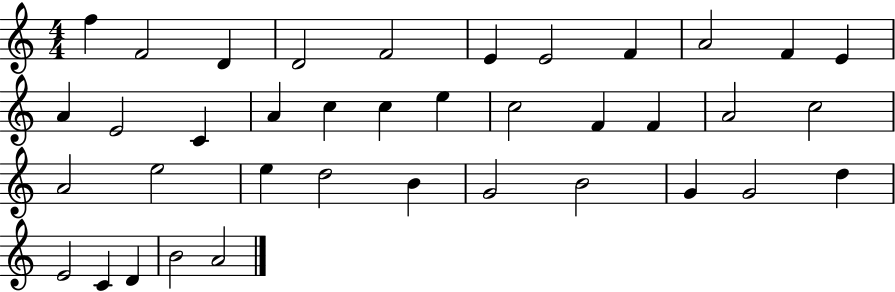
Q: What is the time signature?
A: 4/4